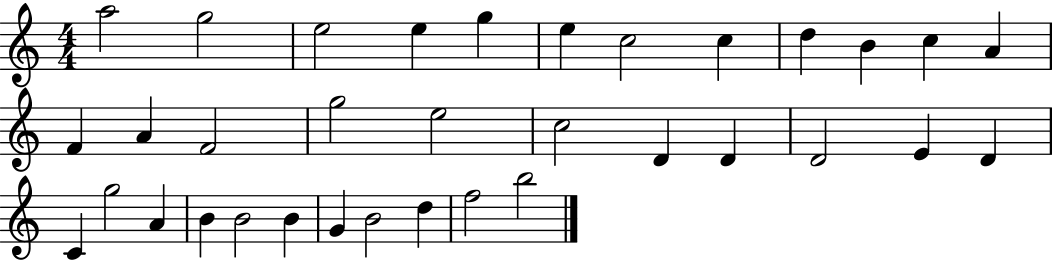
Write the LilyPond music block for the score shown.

{
  \clef treble
  \numericTimeSignature
  \time 4/4
  \key c \major
  a''2 g''2 | e''2 e''4 g''4 | e''4 c''2 c''4 | d''4 b'4 c''4 a'4 | \break f'4 a'4 f'2 | g''2 e''2 | c''2 d'4 d'4 | d'2 e'4 d'4 | \break c'4 g''2 a'4 | b'4 b'2 b'4 | g'4 b'2 d''4 | f''2 b''2 | \break \bar "|."
}